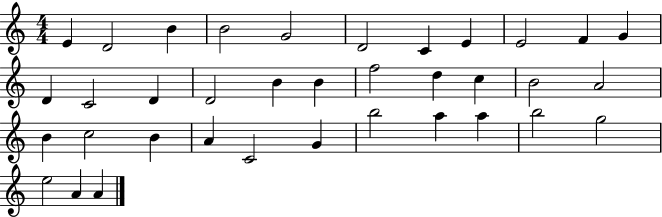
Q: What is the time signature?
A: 4/4